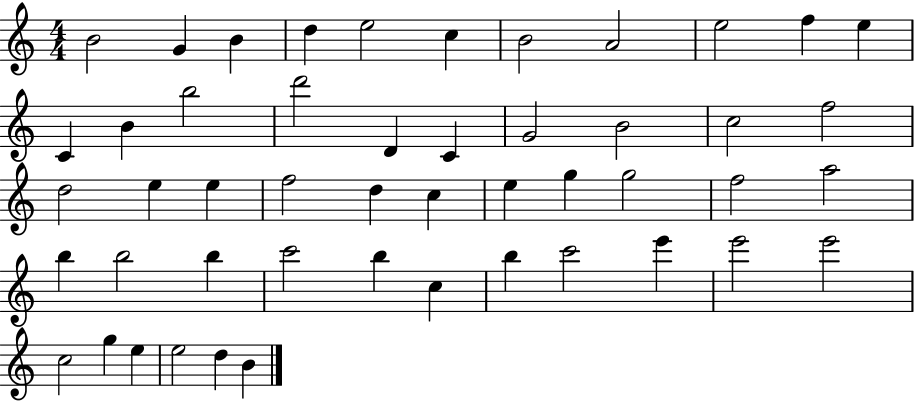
B4/h G4/q B4/q D5/q E5/h C5/q B4/h A4/h E5/h F5/q E5/q C4/q B4/q B5/h D6/h D4/q C4/q G4/h B4/h C5/h F5/h D5/h E5/q E5/q F5/h D5/q C5/q E5/q G5/q G5/h F5/h A5/h B5/q B5/h B5/q C6/h B5/q C5/q B5/q C6/h E6/q E6/h E6/h C5/h G5/q E5/q E5/h D5/q B4/q